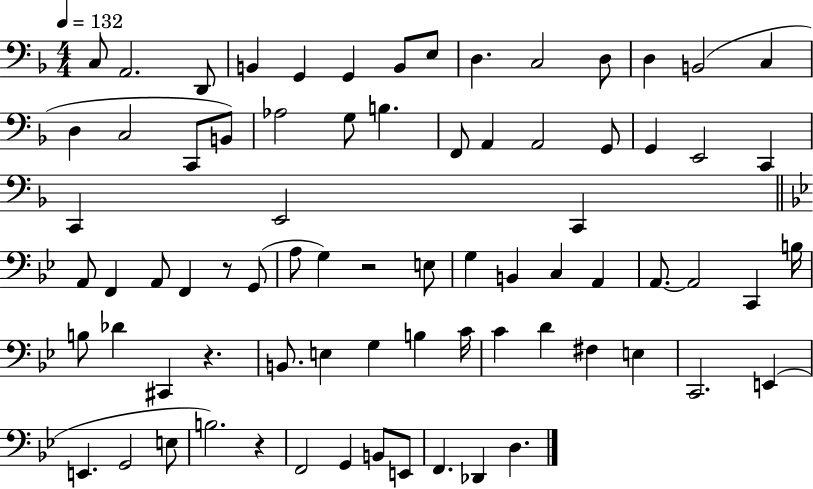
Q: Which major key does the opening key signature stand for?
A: F major